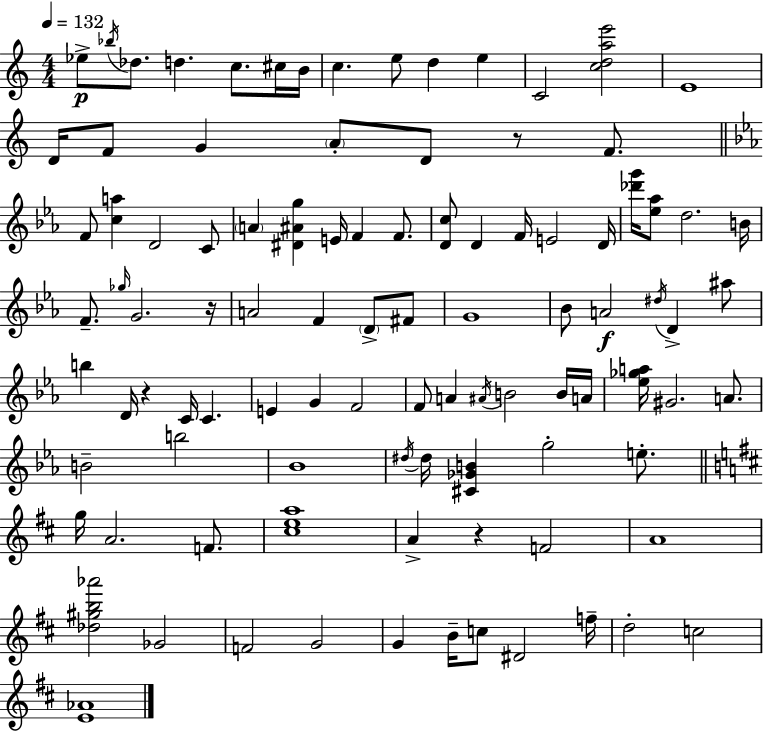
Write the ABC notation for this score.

X:1
T:
M:4/4
L:1/8
Q:1/4=132
K:C
!p!!accent!_e {/_b/2} _d3/2 =d3 c3/2 ^c/2 =B/2 | c3 e d2 e2 | C4 [cdae']4 | E8 |
D/2 F G2 .A D z F3/2 ||
K:Eb
F [c=a]2 D4 C | =A2 [^D^Ag]2 =E/2 F2 F3/2 | [Dc] D2 F/2 =E4 D/2 | [_d'g']/2 [ea] =d6 =B/2 |
!tenuto!F3/2 {_g/2} =G6 z/2 | =A4 F2 !accent!D ^F | G8 | B !f!=A4 {/^d/2} !accent!=D2 ^a |
=b2 D/2 z2 C/2 C3 | =E2 G2 F4 | F =A2 {/^A/2} =B4 =B/2 =A/2 | [e_g=a]/2 ^G6 =A3/2 |
!tenuto!=B4 =b4 | B8 | {/^d/2} ^d/2 [^C_G=B]2 .=g4 .=e3/2 ||
K:Bm
g/2 A6 =F3/2 | [cea]8 | !accent!A2 z2 =F4 | A8 |
[_d^gb_a']4 _G4 | =F4 G4 | G2 !tenuto!B/2 =c ^D4 !tenuto!=f/2 | .d4 =c4 |
[E_A]8 |]